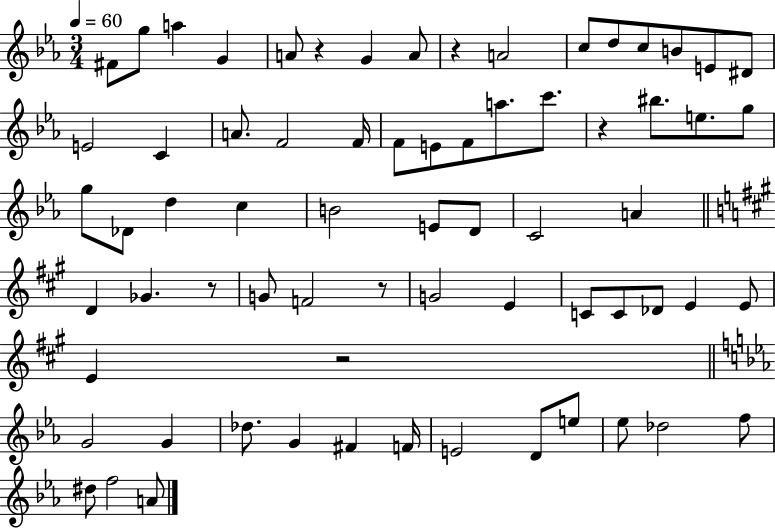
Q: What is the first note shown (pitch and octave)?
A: F#4